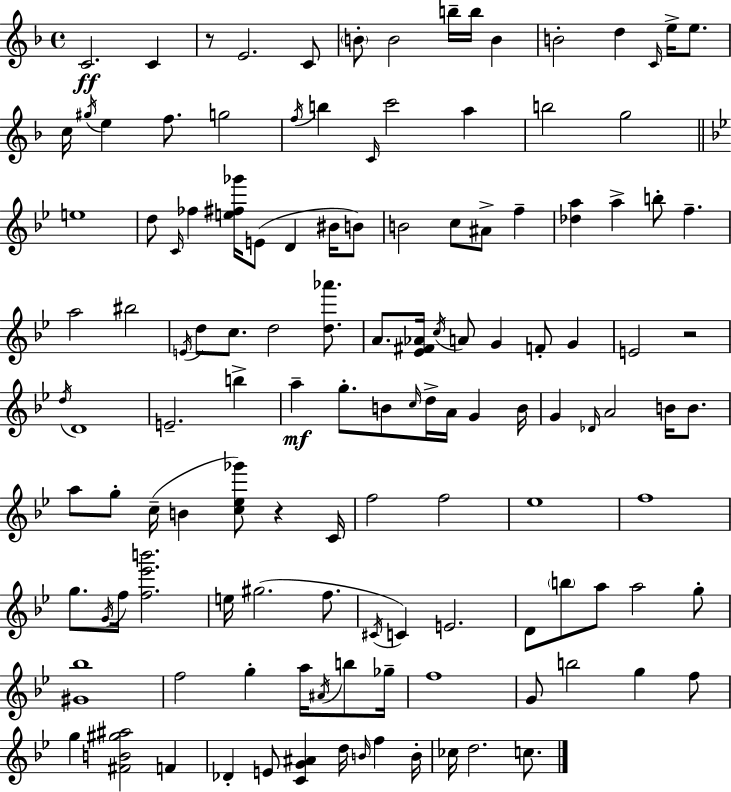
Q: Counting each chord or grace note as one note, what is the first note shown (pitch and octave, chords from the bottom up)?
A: C4